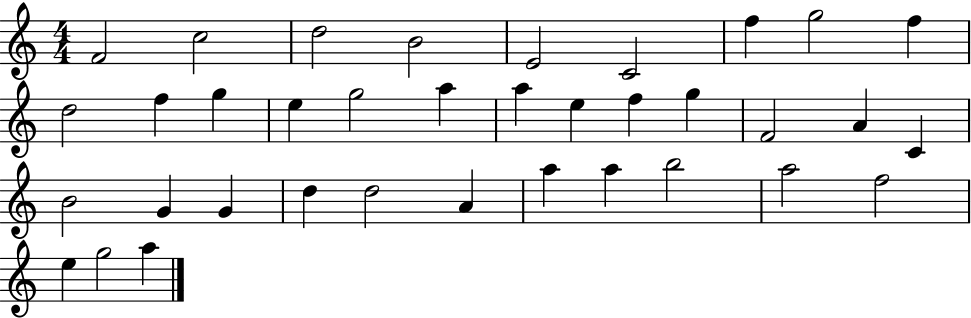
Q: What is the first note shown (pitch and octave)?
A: F4